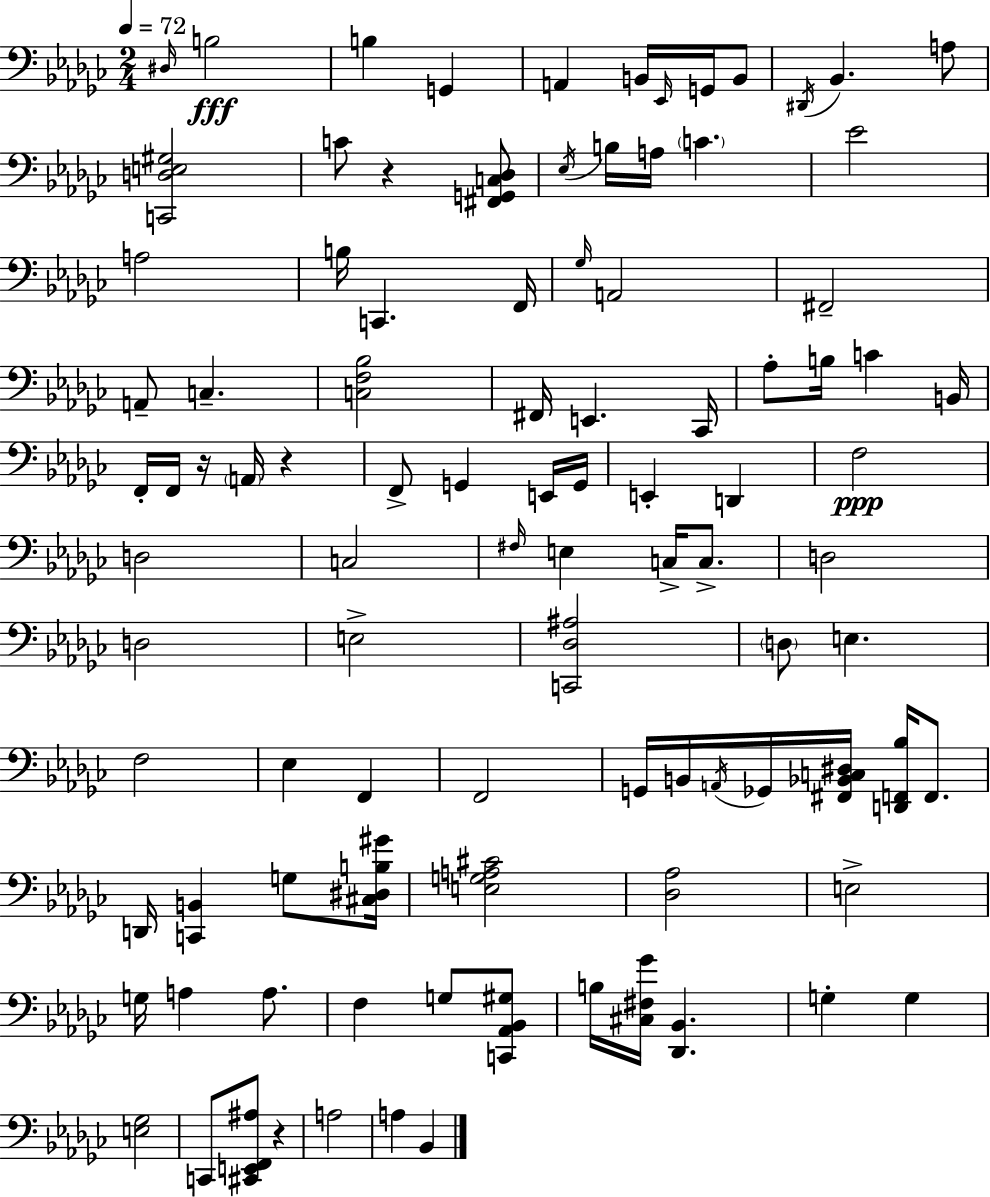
X:1
T:
M:2/4
L:1/8
Q:1/4=72
K:Ebm clef=bass
{^D,/2} !fff!=B,4 | =B,2 =G,,2 | =A,,2 =B,,/2 {E,,/2} =G,,/2 =B,, | {/^D,,/2} B,,3 =A, |
[=C,,=D,=E,^G,]4 | =C z2 [^F,,=G,,=C,D,] | {/E,/2} =B,/2 =A,/2 =C3 | E4 |
=A,4 | =B,/2 =C,,3 F,,/2 | {G,/2} =A,,4 | !tenuto!^F,,4 |
!tenuto!=A,, !tenuto!=C,3 | [=C,F,B,]4 | ^F,,/2 =E,,3 C,,/2 | .A, =B,/2 =C2 =B,,/2 |
.F,,/2 F,,/2 z/2 =A,,/2 z2 | !accent!F,, =G,,2 =E,,/2 =G,,/2 | .=E,,2 =D,,2 | !ppp!F,4 |
=D,4 | =C,4 | {^F,/2} =E,2 !accent!=C,/2 !accent!=C,3/2 | =D,4 |
=D,4 | !accent!=E,4 | [=C,,D,^A,]4 | =D, =E,3 |
F,4 | E,2 F,,2 | F,,4 | =G,,/2 =B,,/2 {/=A,,/2} _G,,/2 [^F,,_B,,=C,^D,]/2 [=D,,=F,,_B,]/2 =F,,3/2 |
=D,,/2 [=C,,=B,,]2 =G, [^C,^D,=B,^G]/2 | [=E,=G,=A,^C]4 | [D,A,]4 | !accent!=E,4 |
=G,/2 =A,2 =A,3/2 | F,2 =G, [=C,,A,,B,,^G,] | =B,/2 [^C,^F,G]/2 [D,,_B,,]3 | .=G,2 =G,2 |
[=E,G,]4 | =C,, [^C,,=E,,F,,^A,] z2 | =A,4 | =A,2 B,,2 |]